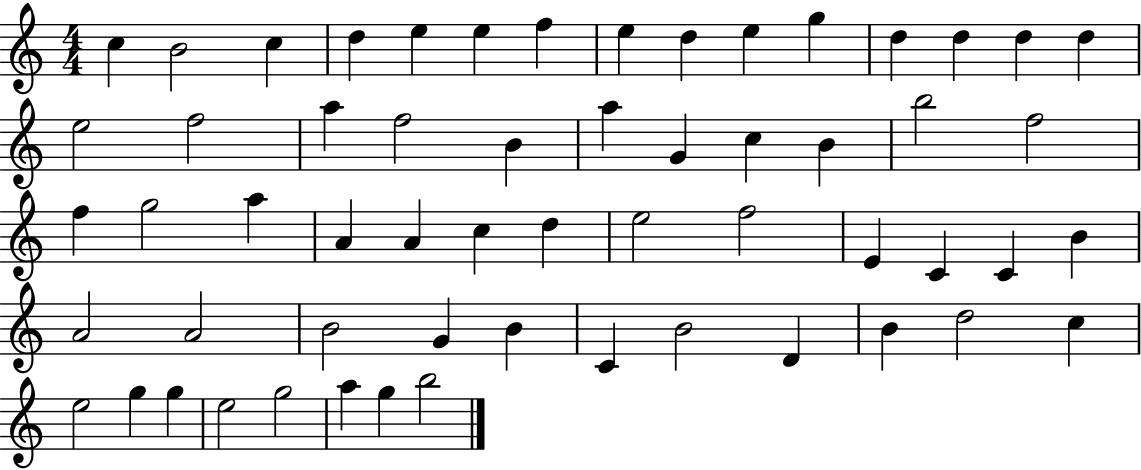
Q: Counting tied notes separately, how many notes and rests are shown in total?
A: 58